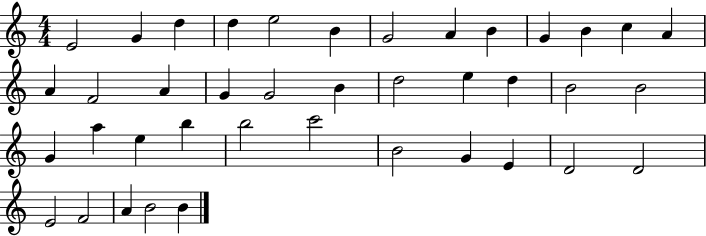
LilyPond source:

{
  \clef treble
  \numericTimeSignature
  \time 4/4
  \key c \major
  e'2 g'4 d''4 | d''4 e''2 b'4 | g'2 a'4 b'4 | g'4 b'4 c''4 a'4 | \break a'4 f'2 a'4 | g'4 g'2 b'4 | d''2 e''4 d''4 | b'2 b'2 | \break g'4 a''4 e''4 b''4 | b''2 c'''2 | b'2 g'4 e'4 | d'2 d'2 | \break e'2 f'2 | a'4 b'2 b'4 | \bar "|."
}